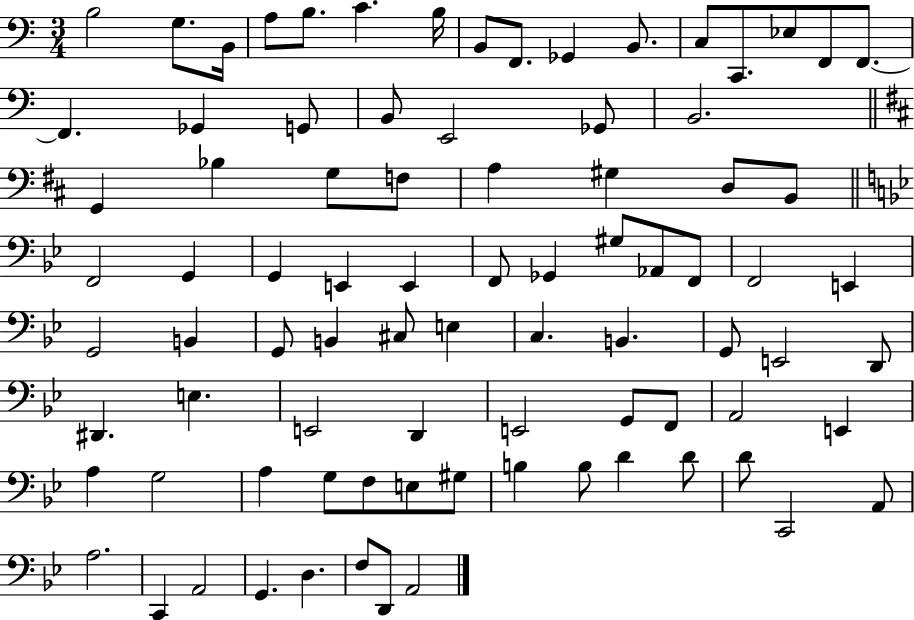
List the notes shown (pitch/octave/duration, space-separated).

B3/h G3/e. B2/s A3/e B3/e. C4/q. B3/s B2/e F2/e. Gb2/q B2/e. C3/e C2/e. Eb3/e F2/e F2/e. F2/q. Gb2/q G2/e B2/e E2/h Gb2/e B2/h. G2/q Bb3/q G3/e F3/e A3/q G#3/q D3/e B2/e F2/h G2/q G2/q E2/q E2/q F2/e Gb2/q G#3/e Ab2/e F2/e F2/h E2/q G2/h B2/q G2/e B2/q C#3/e E3/q C3/q. B2/q. G2/e E2/h D2/e D#2/q. E3/q. E2/h D2/q E2/h G2/e F2/e A2/h E2/q A3/q G3/h A3/q G3/e F3/e E3/e G#3/e B3/q B3/e D4/q D4/e D4/e C2/h A2/e A3/h. C2/q A2/h G2/q. D3/q. F3/e D2/e A2/h